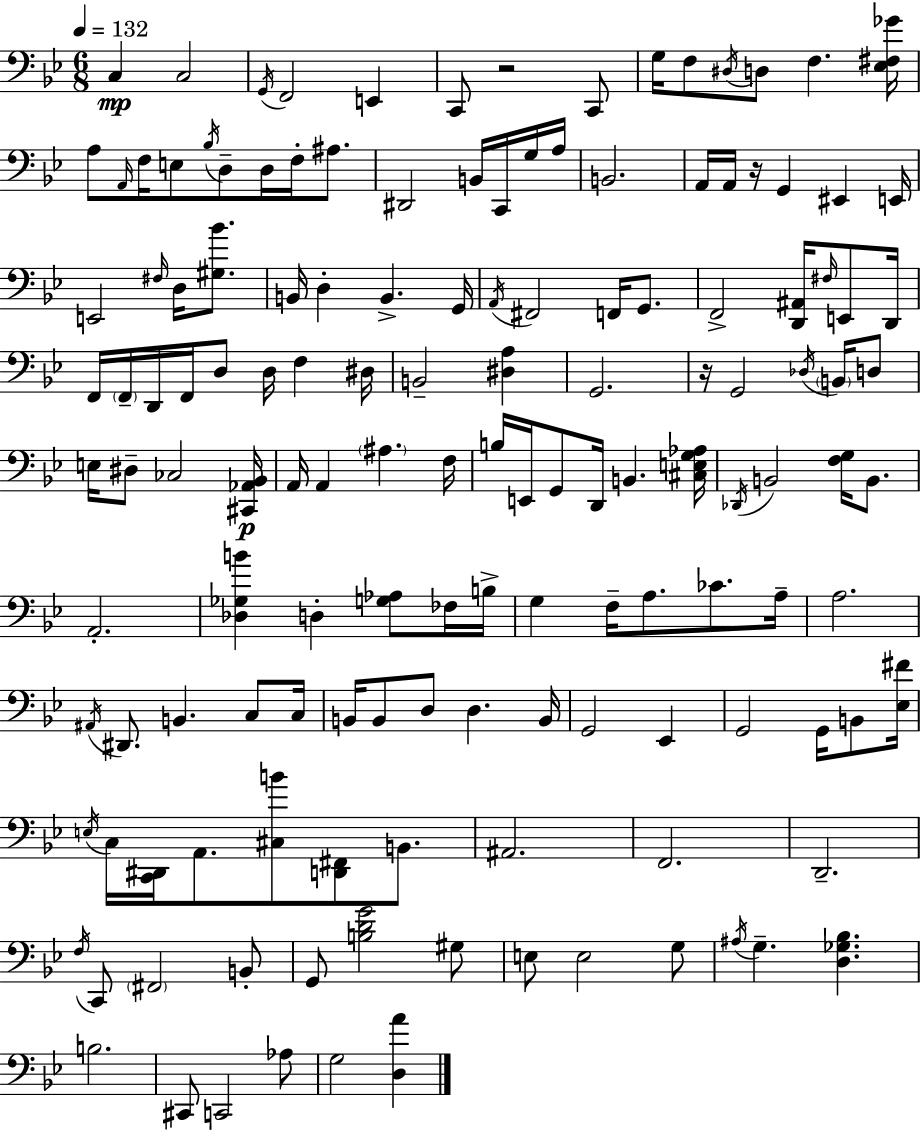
X:1
T:
M:6/8
L:1/8
Q:1/4=132
K:Gm clef=bass
!mp!C,2 C,4 | {/G,,/2} F,,4 =E,,2 | C,, z4 C,, | G,/2 F, {/^D,/2} =D, F,3 [E,^F,_G]/2 |
A, {A,,/2} F,/2 =E, {/B,/2} !tenuto!D, D,/2 .F,/2 ^A,3/2 | ^D,,4 =B,,/2 C,,/2 G,/2 A,/2 | =B,,6 | A,,/2 A,,/2 z/2 G,,2 ^E,,2 =E,,/2 |
=E,,4 {^F,/2} D,/2 [^G,B]3/2 | =B,,/2 .D,2 !accent!=B,,3 G,,/2 | {/A,,/2} ^F,,4 =F,,/2 G,,3/2 | !accent!F,,4 [D,,^A,,]/2 {^F,/2} =E,, D,,/2 |
F,,/2 !tenuto!F,,/2 D,,/2 F,,/2 D, D,/2 F,2 ^D,/2 | !tenuto!=B,,4 [^D,A,]2 | G,,6 | z/2 G,,4 {/_D,/2} =B,,/2 =D, |
=E,/2 !tenuto!^D, _C,4 !p![^C,,_A,,B,,]/2 | A,,/2 A,,2 ^A,3 F,/2 | =B,/2 =E,,/2 G,, D,,/2 =B,,3 [^C,=E,G,_A,]/2 | {/_D,,/2} =B,,4 [F,G,]/2 =B,,3/2 |
.A,,6 | [_D,_G,=B]2 .=D,2 [=G,_A,] _F,/2 !accent!=B,/2 | G,2 !tenuto!F,/2 A,3/2 _C3/2 !tenuto!A,/2 | A,6 |
{/^A,,/2} ^D,,3/2 =B,,3 C, C,/2 | =B,,/2 =B,, D, D,3 =B,,/2 | G,,4 E,,2 | G,,4 G,,/2 =B,, [E,^F]/2 |
{/=E,/2} C,/2 [C,,^D,,]/2 A,,3/2 [^C,=B] [=D,,^F,,] =B,,3/2 | ^A,,6 | F,,6 | !tenuto!D,,6 |
{/F,/2} C,, ^F,,4 .=B,, | G,, [=B,DG]4 ^G, | =E, =E,4 G, | {/^A,/2} !tenuto!G,3 [D,_G,B,]3 |
=B,6 | ^C,, =C,,4 _A, | G,4 [D,A]2 |]